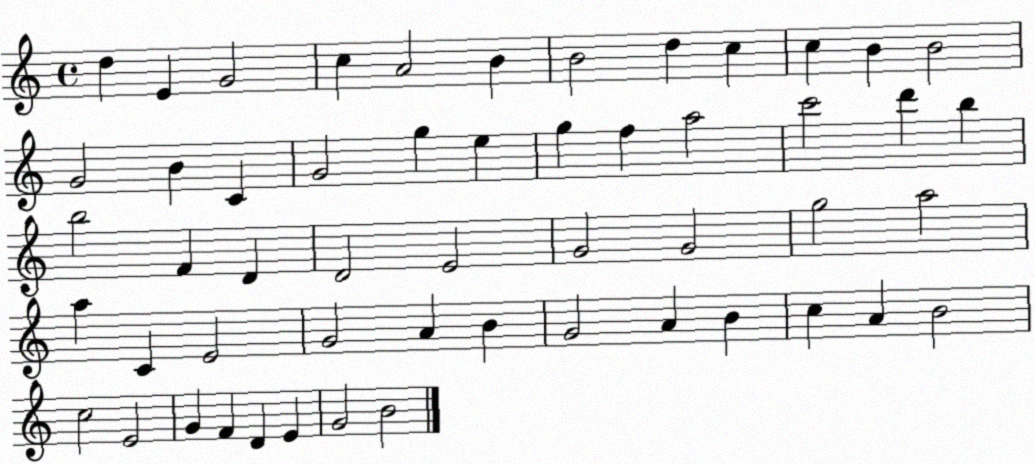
X:1
T:
M:C
L:1/8
K:C
d2 E2 G4 | c2 A4 B2 | B4 d2 c2 | c2 B2 B4 |
G4 B2 C2 | G4 g2 e2 | g2 f2 a4 | c'4 d'2 b2 |
b4 F2 D2 | D4 E4 | G4 G4 | g4 a4 |
a2 C2 E4 | G4 A2 B2 | G4 A2 B2 | c2 A2 B4 |
c4 E4 | G2 F2 D2 E2 | G4 B4 |]